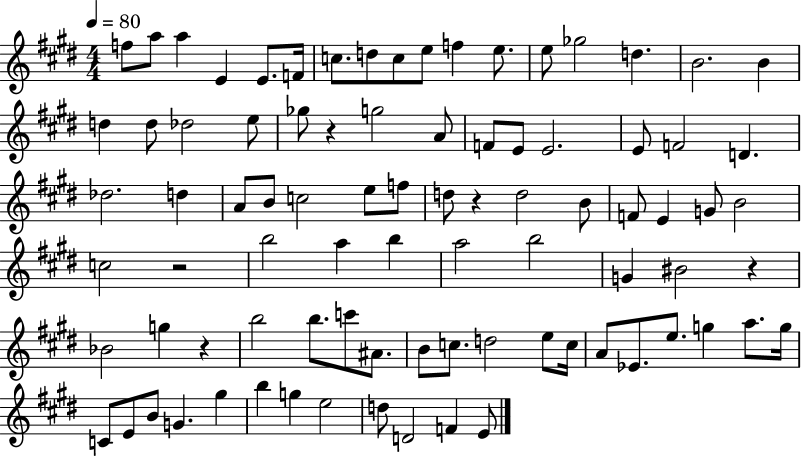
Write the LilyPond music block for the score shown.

{
  \clef treble
  \numericTimeSignature
  \time 4/4
  \key e \major
  \tempo 4 = 80
  f''8 a''8 a''4 e'4 e'8. f'16 | c''8. d''8 c''8 e''8 f''4 e''8. | e''8 ges''2 d''4. | b'2. b'4 | \break d''4 d''8 des''2 e''8 | ges''8 r4 g''2 a'8 | f'8 e'8 e'2. | e'8 f'2 d'4. | \break des''2. d''4 | a'8 b'8 c''2 e''8 f''8 | d''8 r4 d''2 b'8 | f'8 e'4 g'8 b'2 | \break c''2 r2 | b''2 a''4 b''4 | a''2 b''2 | g'4 bis'2 r4 | \break bes'2 g''4 r4 | b''2 b''8. c'''8 ais'8. | b'8 c''8. d''2 e''8 c''16 | a'8 ees'8. e''8. g''4 a''8. g''16 | \break c'8 e'8 b'8 g'4. gis''4 | b''4 g''4 e''2 | d''8 d'2 f'4 e'8 | \bar "|."
}